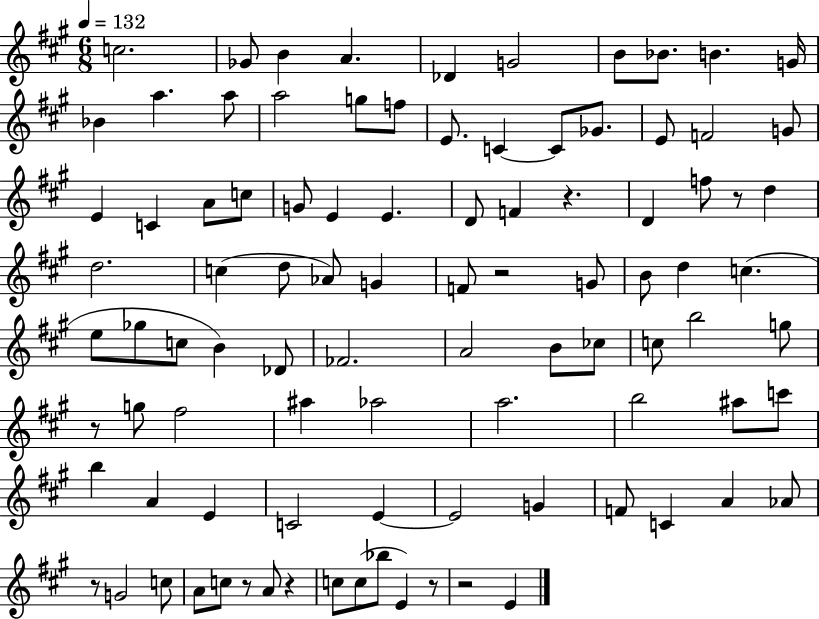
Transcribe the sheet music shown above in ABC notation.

X:1
T:
M:6/8
L:1/8
Q:1/4=132
K:A
=c6 | _G B2 A3 | _D2 =G4 | B _B3/2 =B3 =G/2 |
_B2 a3 a | a4 =g =f | E3/2 =C2- =C _G3/2 | E =F4 =G |
E2 =C2 A =c | =G E2 E3 | D =F2 z3 | D2 =f z d2 |
d6 | (=c2 d _A) =G2 | =F z4 =G | B d2 (=c3 |
e _g =c B2) _D | _F6 | A4 B _c | =c b4 =g |
z =g f4 | ^a2 _a4 | a6 | b4 ^a =c' |
b2 A2 E2 | =C4 E2- | E4 =G2 | =F =C2 A2 _A |
z =G4 =c | A =c z A z2 | =c (=c _b E2) z | z4 E2 |]